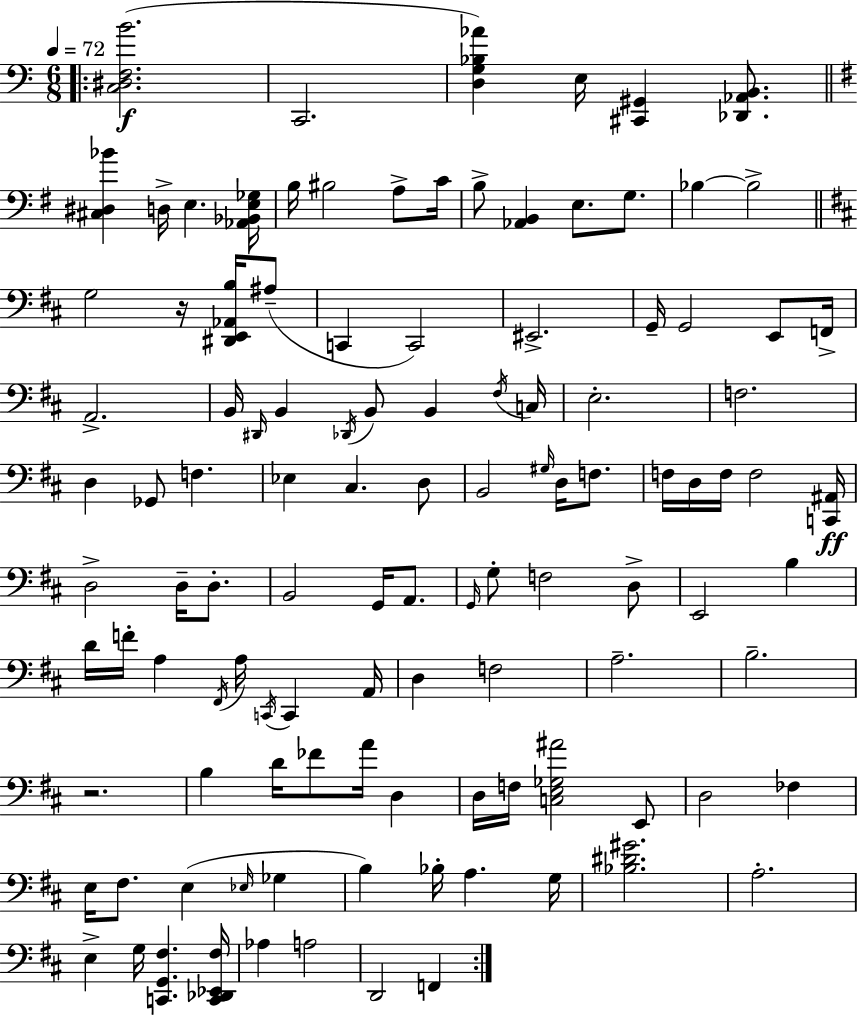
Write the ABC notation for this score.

X:1
T:
M:6/8
L:1/8
Q:1/4=72
K:C clef=bass
|: (!f![C,^D,F,B]6 | C,,6 | [D,G,_B,_A]2) E,/2 [^C,,^G,,]2 [_D,,_A,,=B,,]3/2 ||
K:Em clef=bass
[^C,^D,_B]2 !accent!=D,/2 E,3 [_A,,_B,,E,_G,]/2 | B,/2 ^B,4 !accent!A, C/2 | !accent!B, [_A,,B,,]2 E,3/2 G,3/2 | _B,2- !accent!_B,4 ||
K:Bm clef=bass
G,4 z/2 [^D,,E,,_A,,B,]/2 (!tenuto!^A, | =C,,2 =C,,4) | !accent!^E,,6 | !tenuto!G,,/2 G,,4 E,, !accent!=F,,/2 |
!accent!A,,6 | B,,/2 {^D,,/2} B,,2 {/_D,,/2} B,, B,,2 {/F,/2} =C,/2 | .E,6 | =F,6 |
D,2 _G,, =F,3 | _E,2 C,3 D, | B,,4 {^G,/2} D,/2 =F,3/2 | =F,/2 D,/2 =F,/2 =F,4 !ff![=C,,^A,,]/2 |
!accent!D,4 !tenuto!D,/2 .D,3/2 | B,,4 G,,/2 A,,3/2 | {G,,/2} .G, =F,4 !accent!D, | E,,4 B,2 |
D/2 .=F/2 A,2 {/^F,,/2} A,/2 {/=C,,/2} =C,,2 A,,/2 | D,2 =F,4 | !tenuto!A,6 | !tenuto!B,6 |
z6 | B,2 D/2 _F A/2 D,2 | D,/2 =F,/2 [=C,E,_G,^A]4 E,, | D,4 _F,2 |
E,/2 F,3/2 (E,2 {_E,/2} _G,2 | B,2) ._B,/2 A,3 G,/2 | [_B,^D^G]6 | .A,6 |
!accent!E,2 G,/2 [=C,,G,,F,]3 [=C,,_D,,_E,,F,]/2 | _A,2 =A,4 | D,,4 =F,,2 :|